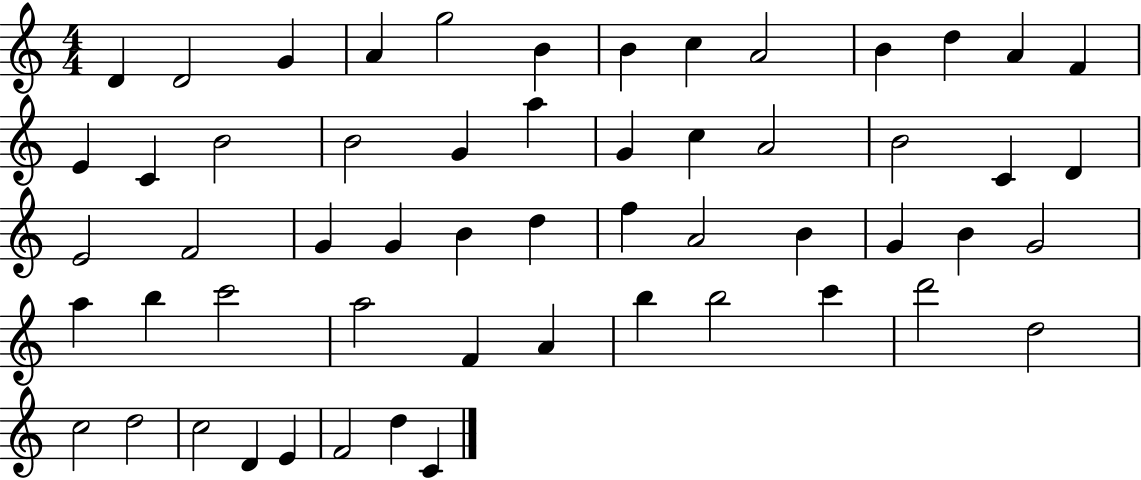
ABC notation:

X:1
T:
M:4/4
L:1/8
K:C
D2 D4 G2 | A2 g4 B2 | B2 c2 A4 | B2 d2 A2 F2 |
E2 C2 B4 | B4 G2 a2 | G2 c2 A4 | B4 C2 D2 |
E4 F4 | G2 G2 B2 d2 | f2 A4 B2 | G2 B2 G4 |
a2 b2 c'4 | a4 F2 A2 | b2 b4 c'2 | d'4 d4 |
c4 d4 | c4 D2 E2 | F4 d2 C2 |]